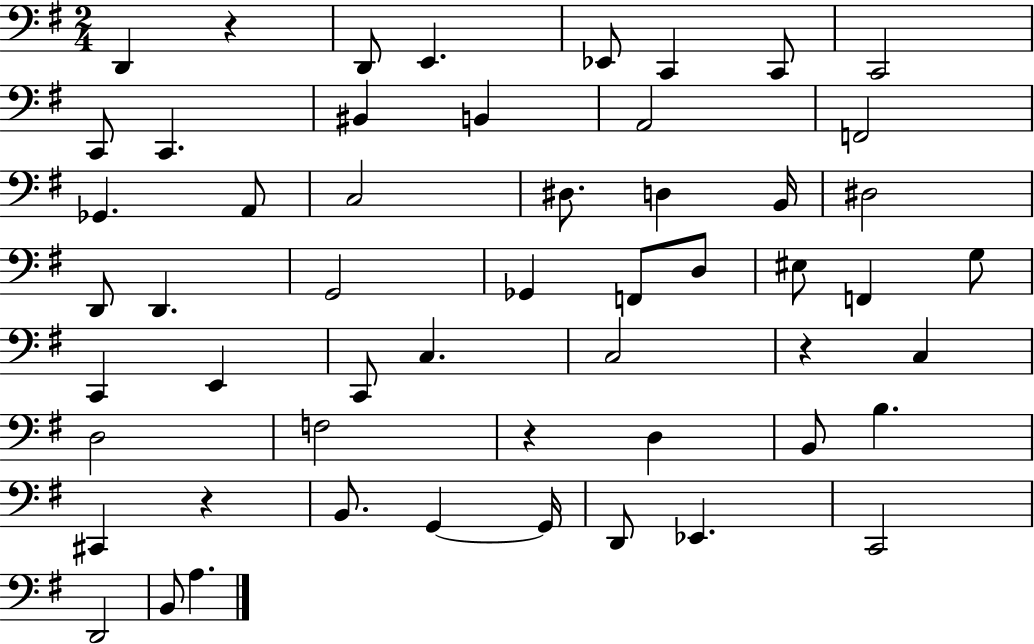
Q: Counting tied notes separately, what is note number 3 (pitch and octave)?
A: E2